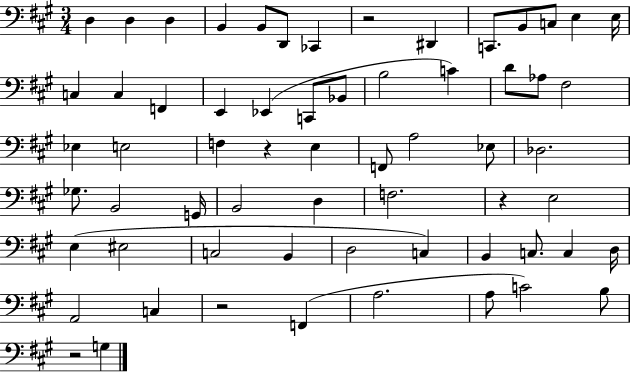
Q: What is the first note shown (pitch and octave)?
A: D3